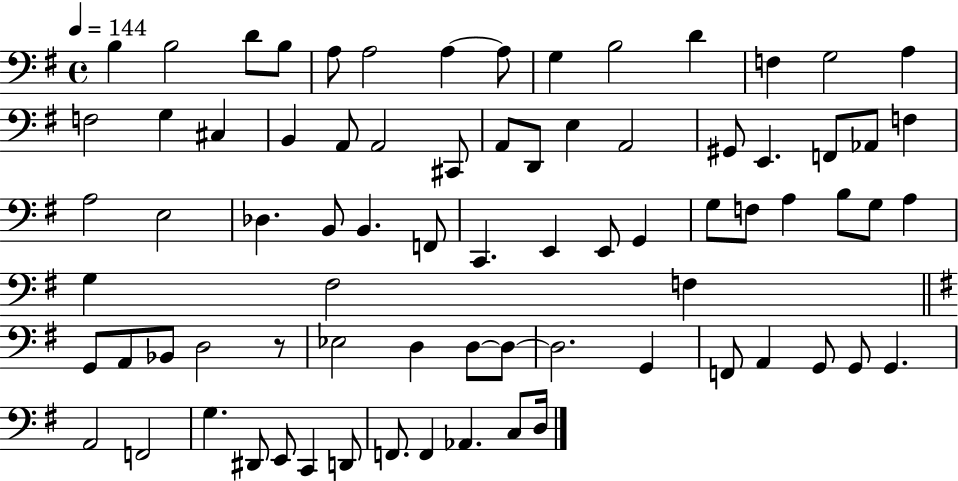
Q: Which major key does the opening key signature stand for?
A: G major